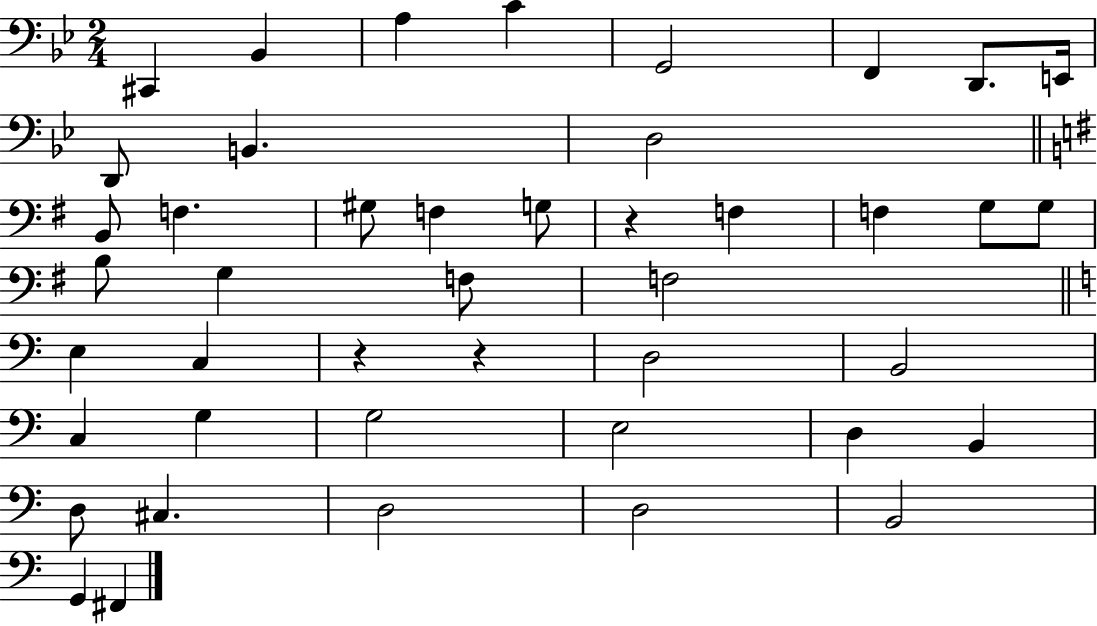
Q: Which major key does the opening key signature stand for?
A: Bb major